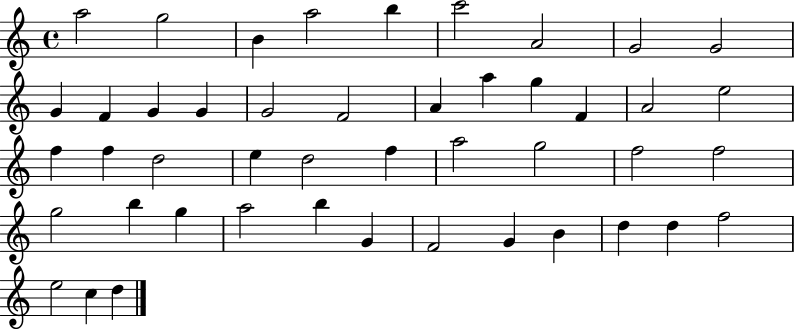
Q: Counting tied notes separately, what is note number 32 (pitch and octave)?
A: G5